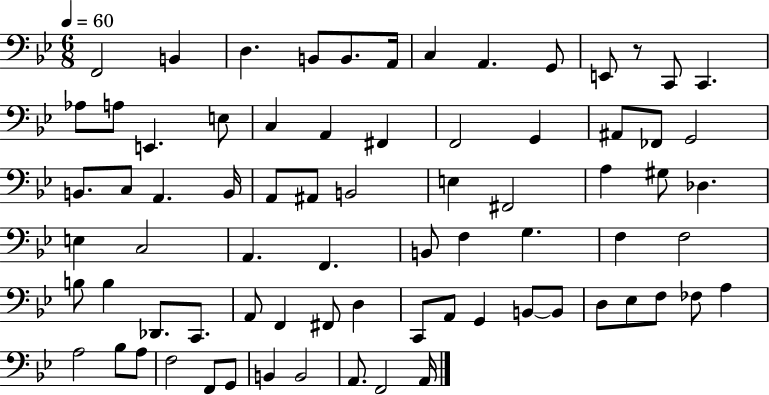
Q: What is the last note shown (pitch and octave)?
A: A2